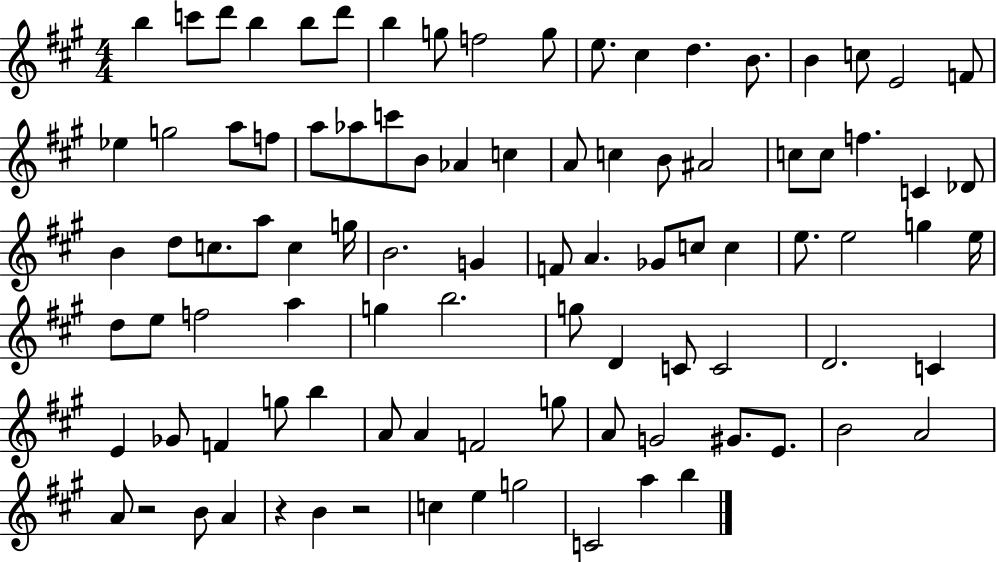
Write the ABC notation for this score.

X:1
T:
M:4/4
L:1/8
K:A
b2 =c' d' b2 b d' | b2 =g =f4 =g | e3/2 c2 d3 B3/2 | B2 =c E4 =F |
_e2 =g4 a =f | a _a =c' B _A2 =c2 | A =c2 B ^A4 | =c =c =f3 =C2 _D |
B2 d =c3/2 a =c2 =g/2 | B6 =G2 | =F A3 _G =c =c2 | e3/2 e4 =g2 e/2 |
d e =f4 a2 | =g2 b6 | =g D2 =C =C4 | D6 =C2 |
E2 _G =F2 =g b2 | A A2 =F4 =g | A =G4 ^G3/2 E3/2 | B4 A4 |
A z4 B A2 | z2 B2 z4 | =c2 e2 =g4 | =C4 a2 b2 |]